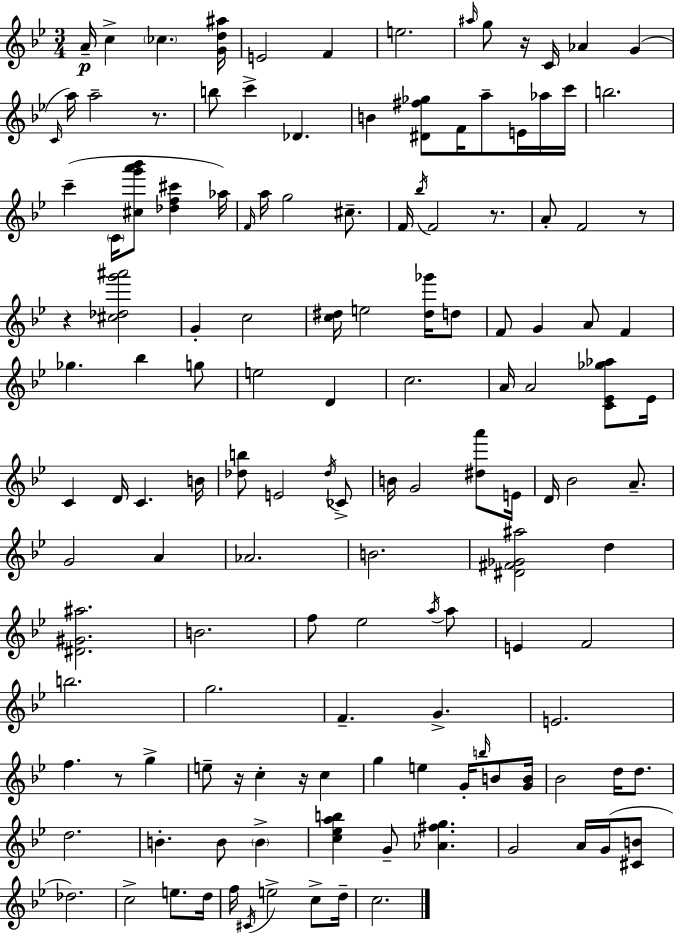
A4/s C5/q Cb5/q. [G4,D5,A#5]/s E4/h F4/q E5/h. {A#5/s} G5/e R/s C4/s Ab4/q G4/q {C4/s} A5/s A5/h R/e. B5/e C6/q Db4/q. B4/q [D#4,F#5,Gb5]/e F4/s A5/e E4/s Ab5/s C6/s B5/h. C6/q C4/s [C#5,G6,A6,Bb6]/e [Db5,F5,C#6]/q Ab5/s {F4/s} A5/s G5/h C#5/e. F4/s {Bb5/s} F4/h R/e. A4/e F4/h R/e R/q [C#5,Db5,G6,A#6]/h G4/q C5/h [C5,D#5]/s E5/h [D#5,Gb6]/s D5/e F4/e G4/q A4/e F4/q Gb5/q. Bb5/q G5/e E5/h D4/q C5/h. A4/s A4/h [C4,Eb4,Gb5,Ab5]/e Eb4/s C4/q D4/s C4/q. B4/s [Db5,B5]/e E4/h {Db5/s} Cb4/e B4/s G4/h [D#5,A6]/e E4/s D4/s Bb4/h A4/e. G4/h A4/q Ab4/h. B4/h. [D#4,F#4,Gb4,A#5]/h D5/q [D#4,G#4,A#5]/h. B4/h. F5/e Eb5/h {A5/s} A5/e E4/q F4/h B5/h. G5/h. F4/q. G4/q. E4/h. F5/q. R/e G5/q E5/e R/s C5/q R/s C5/q G5/q E5/q G4/s {B5/s} B4/e [G4,B4]/s Bb4/h D5/s D5/e. D5/h. B4/q. B4/e B4/q [C5,Eb5,A5,B5]/q G4/e [Ab4,F#5,G5]/q. G4/h A4/s G4/s [C#4,B4]/e Db5/h. C5/h E5/e. D5/s F5/s {C#4/s} E5/h C5/e D5/s C5/h.